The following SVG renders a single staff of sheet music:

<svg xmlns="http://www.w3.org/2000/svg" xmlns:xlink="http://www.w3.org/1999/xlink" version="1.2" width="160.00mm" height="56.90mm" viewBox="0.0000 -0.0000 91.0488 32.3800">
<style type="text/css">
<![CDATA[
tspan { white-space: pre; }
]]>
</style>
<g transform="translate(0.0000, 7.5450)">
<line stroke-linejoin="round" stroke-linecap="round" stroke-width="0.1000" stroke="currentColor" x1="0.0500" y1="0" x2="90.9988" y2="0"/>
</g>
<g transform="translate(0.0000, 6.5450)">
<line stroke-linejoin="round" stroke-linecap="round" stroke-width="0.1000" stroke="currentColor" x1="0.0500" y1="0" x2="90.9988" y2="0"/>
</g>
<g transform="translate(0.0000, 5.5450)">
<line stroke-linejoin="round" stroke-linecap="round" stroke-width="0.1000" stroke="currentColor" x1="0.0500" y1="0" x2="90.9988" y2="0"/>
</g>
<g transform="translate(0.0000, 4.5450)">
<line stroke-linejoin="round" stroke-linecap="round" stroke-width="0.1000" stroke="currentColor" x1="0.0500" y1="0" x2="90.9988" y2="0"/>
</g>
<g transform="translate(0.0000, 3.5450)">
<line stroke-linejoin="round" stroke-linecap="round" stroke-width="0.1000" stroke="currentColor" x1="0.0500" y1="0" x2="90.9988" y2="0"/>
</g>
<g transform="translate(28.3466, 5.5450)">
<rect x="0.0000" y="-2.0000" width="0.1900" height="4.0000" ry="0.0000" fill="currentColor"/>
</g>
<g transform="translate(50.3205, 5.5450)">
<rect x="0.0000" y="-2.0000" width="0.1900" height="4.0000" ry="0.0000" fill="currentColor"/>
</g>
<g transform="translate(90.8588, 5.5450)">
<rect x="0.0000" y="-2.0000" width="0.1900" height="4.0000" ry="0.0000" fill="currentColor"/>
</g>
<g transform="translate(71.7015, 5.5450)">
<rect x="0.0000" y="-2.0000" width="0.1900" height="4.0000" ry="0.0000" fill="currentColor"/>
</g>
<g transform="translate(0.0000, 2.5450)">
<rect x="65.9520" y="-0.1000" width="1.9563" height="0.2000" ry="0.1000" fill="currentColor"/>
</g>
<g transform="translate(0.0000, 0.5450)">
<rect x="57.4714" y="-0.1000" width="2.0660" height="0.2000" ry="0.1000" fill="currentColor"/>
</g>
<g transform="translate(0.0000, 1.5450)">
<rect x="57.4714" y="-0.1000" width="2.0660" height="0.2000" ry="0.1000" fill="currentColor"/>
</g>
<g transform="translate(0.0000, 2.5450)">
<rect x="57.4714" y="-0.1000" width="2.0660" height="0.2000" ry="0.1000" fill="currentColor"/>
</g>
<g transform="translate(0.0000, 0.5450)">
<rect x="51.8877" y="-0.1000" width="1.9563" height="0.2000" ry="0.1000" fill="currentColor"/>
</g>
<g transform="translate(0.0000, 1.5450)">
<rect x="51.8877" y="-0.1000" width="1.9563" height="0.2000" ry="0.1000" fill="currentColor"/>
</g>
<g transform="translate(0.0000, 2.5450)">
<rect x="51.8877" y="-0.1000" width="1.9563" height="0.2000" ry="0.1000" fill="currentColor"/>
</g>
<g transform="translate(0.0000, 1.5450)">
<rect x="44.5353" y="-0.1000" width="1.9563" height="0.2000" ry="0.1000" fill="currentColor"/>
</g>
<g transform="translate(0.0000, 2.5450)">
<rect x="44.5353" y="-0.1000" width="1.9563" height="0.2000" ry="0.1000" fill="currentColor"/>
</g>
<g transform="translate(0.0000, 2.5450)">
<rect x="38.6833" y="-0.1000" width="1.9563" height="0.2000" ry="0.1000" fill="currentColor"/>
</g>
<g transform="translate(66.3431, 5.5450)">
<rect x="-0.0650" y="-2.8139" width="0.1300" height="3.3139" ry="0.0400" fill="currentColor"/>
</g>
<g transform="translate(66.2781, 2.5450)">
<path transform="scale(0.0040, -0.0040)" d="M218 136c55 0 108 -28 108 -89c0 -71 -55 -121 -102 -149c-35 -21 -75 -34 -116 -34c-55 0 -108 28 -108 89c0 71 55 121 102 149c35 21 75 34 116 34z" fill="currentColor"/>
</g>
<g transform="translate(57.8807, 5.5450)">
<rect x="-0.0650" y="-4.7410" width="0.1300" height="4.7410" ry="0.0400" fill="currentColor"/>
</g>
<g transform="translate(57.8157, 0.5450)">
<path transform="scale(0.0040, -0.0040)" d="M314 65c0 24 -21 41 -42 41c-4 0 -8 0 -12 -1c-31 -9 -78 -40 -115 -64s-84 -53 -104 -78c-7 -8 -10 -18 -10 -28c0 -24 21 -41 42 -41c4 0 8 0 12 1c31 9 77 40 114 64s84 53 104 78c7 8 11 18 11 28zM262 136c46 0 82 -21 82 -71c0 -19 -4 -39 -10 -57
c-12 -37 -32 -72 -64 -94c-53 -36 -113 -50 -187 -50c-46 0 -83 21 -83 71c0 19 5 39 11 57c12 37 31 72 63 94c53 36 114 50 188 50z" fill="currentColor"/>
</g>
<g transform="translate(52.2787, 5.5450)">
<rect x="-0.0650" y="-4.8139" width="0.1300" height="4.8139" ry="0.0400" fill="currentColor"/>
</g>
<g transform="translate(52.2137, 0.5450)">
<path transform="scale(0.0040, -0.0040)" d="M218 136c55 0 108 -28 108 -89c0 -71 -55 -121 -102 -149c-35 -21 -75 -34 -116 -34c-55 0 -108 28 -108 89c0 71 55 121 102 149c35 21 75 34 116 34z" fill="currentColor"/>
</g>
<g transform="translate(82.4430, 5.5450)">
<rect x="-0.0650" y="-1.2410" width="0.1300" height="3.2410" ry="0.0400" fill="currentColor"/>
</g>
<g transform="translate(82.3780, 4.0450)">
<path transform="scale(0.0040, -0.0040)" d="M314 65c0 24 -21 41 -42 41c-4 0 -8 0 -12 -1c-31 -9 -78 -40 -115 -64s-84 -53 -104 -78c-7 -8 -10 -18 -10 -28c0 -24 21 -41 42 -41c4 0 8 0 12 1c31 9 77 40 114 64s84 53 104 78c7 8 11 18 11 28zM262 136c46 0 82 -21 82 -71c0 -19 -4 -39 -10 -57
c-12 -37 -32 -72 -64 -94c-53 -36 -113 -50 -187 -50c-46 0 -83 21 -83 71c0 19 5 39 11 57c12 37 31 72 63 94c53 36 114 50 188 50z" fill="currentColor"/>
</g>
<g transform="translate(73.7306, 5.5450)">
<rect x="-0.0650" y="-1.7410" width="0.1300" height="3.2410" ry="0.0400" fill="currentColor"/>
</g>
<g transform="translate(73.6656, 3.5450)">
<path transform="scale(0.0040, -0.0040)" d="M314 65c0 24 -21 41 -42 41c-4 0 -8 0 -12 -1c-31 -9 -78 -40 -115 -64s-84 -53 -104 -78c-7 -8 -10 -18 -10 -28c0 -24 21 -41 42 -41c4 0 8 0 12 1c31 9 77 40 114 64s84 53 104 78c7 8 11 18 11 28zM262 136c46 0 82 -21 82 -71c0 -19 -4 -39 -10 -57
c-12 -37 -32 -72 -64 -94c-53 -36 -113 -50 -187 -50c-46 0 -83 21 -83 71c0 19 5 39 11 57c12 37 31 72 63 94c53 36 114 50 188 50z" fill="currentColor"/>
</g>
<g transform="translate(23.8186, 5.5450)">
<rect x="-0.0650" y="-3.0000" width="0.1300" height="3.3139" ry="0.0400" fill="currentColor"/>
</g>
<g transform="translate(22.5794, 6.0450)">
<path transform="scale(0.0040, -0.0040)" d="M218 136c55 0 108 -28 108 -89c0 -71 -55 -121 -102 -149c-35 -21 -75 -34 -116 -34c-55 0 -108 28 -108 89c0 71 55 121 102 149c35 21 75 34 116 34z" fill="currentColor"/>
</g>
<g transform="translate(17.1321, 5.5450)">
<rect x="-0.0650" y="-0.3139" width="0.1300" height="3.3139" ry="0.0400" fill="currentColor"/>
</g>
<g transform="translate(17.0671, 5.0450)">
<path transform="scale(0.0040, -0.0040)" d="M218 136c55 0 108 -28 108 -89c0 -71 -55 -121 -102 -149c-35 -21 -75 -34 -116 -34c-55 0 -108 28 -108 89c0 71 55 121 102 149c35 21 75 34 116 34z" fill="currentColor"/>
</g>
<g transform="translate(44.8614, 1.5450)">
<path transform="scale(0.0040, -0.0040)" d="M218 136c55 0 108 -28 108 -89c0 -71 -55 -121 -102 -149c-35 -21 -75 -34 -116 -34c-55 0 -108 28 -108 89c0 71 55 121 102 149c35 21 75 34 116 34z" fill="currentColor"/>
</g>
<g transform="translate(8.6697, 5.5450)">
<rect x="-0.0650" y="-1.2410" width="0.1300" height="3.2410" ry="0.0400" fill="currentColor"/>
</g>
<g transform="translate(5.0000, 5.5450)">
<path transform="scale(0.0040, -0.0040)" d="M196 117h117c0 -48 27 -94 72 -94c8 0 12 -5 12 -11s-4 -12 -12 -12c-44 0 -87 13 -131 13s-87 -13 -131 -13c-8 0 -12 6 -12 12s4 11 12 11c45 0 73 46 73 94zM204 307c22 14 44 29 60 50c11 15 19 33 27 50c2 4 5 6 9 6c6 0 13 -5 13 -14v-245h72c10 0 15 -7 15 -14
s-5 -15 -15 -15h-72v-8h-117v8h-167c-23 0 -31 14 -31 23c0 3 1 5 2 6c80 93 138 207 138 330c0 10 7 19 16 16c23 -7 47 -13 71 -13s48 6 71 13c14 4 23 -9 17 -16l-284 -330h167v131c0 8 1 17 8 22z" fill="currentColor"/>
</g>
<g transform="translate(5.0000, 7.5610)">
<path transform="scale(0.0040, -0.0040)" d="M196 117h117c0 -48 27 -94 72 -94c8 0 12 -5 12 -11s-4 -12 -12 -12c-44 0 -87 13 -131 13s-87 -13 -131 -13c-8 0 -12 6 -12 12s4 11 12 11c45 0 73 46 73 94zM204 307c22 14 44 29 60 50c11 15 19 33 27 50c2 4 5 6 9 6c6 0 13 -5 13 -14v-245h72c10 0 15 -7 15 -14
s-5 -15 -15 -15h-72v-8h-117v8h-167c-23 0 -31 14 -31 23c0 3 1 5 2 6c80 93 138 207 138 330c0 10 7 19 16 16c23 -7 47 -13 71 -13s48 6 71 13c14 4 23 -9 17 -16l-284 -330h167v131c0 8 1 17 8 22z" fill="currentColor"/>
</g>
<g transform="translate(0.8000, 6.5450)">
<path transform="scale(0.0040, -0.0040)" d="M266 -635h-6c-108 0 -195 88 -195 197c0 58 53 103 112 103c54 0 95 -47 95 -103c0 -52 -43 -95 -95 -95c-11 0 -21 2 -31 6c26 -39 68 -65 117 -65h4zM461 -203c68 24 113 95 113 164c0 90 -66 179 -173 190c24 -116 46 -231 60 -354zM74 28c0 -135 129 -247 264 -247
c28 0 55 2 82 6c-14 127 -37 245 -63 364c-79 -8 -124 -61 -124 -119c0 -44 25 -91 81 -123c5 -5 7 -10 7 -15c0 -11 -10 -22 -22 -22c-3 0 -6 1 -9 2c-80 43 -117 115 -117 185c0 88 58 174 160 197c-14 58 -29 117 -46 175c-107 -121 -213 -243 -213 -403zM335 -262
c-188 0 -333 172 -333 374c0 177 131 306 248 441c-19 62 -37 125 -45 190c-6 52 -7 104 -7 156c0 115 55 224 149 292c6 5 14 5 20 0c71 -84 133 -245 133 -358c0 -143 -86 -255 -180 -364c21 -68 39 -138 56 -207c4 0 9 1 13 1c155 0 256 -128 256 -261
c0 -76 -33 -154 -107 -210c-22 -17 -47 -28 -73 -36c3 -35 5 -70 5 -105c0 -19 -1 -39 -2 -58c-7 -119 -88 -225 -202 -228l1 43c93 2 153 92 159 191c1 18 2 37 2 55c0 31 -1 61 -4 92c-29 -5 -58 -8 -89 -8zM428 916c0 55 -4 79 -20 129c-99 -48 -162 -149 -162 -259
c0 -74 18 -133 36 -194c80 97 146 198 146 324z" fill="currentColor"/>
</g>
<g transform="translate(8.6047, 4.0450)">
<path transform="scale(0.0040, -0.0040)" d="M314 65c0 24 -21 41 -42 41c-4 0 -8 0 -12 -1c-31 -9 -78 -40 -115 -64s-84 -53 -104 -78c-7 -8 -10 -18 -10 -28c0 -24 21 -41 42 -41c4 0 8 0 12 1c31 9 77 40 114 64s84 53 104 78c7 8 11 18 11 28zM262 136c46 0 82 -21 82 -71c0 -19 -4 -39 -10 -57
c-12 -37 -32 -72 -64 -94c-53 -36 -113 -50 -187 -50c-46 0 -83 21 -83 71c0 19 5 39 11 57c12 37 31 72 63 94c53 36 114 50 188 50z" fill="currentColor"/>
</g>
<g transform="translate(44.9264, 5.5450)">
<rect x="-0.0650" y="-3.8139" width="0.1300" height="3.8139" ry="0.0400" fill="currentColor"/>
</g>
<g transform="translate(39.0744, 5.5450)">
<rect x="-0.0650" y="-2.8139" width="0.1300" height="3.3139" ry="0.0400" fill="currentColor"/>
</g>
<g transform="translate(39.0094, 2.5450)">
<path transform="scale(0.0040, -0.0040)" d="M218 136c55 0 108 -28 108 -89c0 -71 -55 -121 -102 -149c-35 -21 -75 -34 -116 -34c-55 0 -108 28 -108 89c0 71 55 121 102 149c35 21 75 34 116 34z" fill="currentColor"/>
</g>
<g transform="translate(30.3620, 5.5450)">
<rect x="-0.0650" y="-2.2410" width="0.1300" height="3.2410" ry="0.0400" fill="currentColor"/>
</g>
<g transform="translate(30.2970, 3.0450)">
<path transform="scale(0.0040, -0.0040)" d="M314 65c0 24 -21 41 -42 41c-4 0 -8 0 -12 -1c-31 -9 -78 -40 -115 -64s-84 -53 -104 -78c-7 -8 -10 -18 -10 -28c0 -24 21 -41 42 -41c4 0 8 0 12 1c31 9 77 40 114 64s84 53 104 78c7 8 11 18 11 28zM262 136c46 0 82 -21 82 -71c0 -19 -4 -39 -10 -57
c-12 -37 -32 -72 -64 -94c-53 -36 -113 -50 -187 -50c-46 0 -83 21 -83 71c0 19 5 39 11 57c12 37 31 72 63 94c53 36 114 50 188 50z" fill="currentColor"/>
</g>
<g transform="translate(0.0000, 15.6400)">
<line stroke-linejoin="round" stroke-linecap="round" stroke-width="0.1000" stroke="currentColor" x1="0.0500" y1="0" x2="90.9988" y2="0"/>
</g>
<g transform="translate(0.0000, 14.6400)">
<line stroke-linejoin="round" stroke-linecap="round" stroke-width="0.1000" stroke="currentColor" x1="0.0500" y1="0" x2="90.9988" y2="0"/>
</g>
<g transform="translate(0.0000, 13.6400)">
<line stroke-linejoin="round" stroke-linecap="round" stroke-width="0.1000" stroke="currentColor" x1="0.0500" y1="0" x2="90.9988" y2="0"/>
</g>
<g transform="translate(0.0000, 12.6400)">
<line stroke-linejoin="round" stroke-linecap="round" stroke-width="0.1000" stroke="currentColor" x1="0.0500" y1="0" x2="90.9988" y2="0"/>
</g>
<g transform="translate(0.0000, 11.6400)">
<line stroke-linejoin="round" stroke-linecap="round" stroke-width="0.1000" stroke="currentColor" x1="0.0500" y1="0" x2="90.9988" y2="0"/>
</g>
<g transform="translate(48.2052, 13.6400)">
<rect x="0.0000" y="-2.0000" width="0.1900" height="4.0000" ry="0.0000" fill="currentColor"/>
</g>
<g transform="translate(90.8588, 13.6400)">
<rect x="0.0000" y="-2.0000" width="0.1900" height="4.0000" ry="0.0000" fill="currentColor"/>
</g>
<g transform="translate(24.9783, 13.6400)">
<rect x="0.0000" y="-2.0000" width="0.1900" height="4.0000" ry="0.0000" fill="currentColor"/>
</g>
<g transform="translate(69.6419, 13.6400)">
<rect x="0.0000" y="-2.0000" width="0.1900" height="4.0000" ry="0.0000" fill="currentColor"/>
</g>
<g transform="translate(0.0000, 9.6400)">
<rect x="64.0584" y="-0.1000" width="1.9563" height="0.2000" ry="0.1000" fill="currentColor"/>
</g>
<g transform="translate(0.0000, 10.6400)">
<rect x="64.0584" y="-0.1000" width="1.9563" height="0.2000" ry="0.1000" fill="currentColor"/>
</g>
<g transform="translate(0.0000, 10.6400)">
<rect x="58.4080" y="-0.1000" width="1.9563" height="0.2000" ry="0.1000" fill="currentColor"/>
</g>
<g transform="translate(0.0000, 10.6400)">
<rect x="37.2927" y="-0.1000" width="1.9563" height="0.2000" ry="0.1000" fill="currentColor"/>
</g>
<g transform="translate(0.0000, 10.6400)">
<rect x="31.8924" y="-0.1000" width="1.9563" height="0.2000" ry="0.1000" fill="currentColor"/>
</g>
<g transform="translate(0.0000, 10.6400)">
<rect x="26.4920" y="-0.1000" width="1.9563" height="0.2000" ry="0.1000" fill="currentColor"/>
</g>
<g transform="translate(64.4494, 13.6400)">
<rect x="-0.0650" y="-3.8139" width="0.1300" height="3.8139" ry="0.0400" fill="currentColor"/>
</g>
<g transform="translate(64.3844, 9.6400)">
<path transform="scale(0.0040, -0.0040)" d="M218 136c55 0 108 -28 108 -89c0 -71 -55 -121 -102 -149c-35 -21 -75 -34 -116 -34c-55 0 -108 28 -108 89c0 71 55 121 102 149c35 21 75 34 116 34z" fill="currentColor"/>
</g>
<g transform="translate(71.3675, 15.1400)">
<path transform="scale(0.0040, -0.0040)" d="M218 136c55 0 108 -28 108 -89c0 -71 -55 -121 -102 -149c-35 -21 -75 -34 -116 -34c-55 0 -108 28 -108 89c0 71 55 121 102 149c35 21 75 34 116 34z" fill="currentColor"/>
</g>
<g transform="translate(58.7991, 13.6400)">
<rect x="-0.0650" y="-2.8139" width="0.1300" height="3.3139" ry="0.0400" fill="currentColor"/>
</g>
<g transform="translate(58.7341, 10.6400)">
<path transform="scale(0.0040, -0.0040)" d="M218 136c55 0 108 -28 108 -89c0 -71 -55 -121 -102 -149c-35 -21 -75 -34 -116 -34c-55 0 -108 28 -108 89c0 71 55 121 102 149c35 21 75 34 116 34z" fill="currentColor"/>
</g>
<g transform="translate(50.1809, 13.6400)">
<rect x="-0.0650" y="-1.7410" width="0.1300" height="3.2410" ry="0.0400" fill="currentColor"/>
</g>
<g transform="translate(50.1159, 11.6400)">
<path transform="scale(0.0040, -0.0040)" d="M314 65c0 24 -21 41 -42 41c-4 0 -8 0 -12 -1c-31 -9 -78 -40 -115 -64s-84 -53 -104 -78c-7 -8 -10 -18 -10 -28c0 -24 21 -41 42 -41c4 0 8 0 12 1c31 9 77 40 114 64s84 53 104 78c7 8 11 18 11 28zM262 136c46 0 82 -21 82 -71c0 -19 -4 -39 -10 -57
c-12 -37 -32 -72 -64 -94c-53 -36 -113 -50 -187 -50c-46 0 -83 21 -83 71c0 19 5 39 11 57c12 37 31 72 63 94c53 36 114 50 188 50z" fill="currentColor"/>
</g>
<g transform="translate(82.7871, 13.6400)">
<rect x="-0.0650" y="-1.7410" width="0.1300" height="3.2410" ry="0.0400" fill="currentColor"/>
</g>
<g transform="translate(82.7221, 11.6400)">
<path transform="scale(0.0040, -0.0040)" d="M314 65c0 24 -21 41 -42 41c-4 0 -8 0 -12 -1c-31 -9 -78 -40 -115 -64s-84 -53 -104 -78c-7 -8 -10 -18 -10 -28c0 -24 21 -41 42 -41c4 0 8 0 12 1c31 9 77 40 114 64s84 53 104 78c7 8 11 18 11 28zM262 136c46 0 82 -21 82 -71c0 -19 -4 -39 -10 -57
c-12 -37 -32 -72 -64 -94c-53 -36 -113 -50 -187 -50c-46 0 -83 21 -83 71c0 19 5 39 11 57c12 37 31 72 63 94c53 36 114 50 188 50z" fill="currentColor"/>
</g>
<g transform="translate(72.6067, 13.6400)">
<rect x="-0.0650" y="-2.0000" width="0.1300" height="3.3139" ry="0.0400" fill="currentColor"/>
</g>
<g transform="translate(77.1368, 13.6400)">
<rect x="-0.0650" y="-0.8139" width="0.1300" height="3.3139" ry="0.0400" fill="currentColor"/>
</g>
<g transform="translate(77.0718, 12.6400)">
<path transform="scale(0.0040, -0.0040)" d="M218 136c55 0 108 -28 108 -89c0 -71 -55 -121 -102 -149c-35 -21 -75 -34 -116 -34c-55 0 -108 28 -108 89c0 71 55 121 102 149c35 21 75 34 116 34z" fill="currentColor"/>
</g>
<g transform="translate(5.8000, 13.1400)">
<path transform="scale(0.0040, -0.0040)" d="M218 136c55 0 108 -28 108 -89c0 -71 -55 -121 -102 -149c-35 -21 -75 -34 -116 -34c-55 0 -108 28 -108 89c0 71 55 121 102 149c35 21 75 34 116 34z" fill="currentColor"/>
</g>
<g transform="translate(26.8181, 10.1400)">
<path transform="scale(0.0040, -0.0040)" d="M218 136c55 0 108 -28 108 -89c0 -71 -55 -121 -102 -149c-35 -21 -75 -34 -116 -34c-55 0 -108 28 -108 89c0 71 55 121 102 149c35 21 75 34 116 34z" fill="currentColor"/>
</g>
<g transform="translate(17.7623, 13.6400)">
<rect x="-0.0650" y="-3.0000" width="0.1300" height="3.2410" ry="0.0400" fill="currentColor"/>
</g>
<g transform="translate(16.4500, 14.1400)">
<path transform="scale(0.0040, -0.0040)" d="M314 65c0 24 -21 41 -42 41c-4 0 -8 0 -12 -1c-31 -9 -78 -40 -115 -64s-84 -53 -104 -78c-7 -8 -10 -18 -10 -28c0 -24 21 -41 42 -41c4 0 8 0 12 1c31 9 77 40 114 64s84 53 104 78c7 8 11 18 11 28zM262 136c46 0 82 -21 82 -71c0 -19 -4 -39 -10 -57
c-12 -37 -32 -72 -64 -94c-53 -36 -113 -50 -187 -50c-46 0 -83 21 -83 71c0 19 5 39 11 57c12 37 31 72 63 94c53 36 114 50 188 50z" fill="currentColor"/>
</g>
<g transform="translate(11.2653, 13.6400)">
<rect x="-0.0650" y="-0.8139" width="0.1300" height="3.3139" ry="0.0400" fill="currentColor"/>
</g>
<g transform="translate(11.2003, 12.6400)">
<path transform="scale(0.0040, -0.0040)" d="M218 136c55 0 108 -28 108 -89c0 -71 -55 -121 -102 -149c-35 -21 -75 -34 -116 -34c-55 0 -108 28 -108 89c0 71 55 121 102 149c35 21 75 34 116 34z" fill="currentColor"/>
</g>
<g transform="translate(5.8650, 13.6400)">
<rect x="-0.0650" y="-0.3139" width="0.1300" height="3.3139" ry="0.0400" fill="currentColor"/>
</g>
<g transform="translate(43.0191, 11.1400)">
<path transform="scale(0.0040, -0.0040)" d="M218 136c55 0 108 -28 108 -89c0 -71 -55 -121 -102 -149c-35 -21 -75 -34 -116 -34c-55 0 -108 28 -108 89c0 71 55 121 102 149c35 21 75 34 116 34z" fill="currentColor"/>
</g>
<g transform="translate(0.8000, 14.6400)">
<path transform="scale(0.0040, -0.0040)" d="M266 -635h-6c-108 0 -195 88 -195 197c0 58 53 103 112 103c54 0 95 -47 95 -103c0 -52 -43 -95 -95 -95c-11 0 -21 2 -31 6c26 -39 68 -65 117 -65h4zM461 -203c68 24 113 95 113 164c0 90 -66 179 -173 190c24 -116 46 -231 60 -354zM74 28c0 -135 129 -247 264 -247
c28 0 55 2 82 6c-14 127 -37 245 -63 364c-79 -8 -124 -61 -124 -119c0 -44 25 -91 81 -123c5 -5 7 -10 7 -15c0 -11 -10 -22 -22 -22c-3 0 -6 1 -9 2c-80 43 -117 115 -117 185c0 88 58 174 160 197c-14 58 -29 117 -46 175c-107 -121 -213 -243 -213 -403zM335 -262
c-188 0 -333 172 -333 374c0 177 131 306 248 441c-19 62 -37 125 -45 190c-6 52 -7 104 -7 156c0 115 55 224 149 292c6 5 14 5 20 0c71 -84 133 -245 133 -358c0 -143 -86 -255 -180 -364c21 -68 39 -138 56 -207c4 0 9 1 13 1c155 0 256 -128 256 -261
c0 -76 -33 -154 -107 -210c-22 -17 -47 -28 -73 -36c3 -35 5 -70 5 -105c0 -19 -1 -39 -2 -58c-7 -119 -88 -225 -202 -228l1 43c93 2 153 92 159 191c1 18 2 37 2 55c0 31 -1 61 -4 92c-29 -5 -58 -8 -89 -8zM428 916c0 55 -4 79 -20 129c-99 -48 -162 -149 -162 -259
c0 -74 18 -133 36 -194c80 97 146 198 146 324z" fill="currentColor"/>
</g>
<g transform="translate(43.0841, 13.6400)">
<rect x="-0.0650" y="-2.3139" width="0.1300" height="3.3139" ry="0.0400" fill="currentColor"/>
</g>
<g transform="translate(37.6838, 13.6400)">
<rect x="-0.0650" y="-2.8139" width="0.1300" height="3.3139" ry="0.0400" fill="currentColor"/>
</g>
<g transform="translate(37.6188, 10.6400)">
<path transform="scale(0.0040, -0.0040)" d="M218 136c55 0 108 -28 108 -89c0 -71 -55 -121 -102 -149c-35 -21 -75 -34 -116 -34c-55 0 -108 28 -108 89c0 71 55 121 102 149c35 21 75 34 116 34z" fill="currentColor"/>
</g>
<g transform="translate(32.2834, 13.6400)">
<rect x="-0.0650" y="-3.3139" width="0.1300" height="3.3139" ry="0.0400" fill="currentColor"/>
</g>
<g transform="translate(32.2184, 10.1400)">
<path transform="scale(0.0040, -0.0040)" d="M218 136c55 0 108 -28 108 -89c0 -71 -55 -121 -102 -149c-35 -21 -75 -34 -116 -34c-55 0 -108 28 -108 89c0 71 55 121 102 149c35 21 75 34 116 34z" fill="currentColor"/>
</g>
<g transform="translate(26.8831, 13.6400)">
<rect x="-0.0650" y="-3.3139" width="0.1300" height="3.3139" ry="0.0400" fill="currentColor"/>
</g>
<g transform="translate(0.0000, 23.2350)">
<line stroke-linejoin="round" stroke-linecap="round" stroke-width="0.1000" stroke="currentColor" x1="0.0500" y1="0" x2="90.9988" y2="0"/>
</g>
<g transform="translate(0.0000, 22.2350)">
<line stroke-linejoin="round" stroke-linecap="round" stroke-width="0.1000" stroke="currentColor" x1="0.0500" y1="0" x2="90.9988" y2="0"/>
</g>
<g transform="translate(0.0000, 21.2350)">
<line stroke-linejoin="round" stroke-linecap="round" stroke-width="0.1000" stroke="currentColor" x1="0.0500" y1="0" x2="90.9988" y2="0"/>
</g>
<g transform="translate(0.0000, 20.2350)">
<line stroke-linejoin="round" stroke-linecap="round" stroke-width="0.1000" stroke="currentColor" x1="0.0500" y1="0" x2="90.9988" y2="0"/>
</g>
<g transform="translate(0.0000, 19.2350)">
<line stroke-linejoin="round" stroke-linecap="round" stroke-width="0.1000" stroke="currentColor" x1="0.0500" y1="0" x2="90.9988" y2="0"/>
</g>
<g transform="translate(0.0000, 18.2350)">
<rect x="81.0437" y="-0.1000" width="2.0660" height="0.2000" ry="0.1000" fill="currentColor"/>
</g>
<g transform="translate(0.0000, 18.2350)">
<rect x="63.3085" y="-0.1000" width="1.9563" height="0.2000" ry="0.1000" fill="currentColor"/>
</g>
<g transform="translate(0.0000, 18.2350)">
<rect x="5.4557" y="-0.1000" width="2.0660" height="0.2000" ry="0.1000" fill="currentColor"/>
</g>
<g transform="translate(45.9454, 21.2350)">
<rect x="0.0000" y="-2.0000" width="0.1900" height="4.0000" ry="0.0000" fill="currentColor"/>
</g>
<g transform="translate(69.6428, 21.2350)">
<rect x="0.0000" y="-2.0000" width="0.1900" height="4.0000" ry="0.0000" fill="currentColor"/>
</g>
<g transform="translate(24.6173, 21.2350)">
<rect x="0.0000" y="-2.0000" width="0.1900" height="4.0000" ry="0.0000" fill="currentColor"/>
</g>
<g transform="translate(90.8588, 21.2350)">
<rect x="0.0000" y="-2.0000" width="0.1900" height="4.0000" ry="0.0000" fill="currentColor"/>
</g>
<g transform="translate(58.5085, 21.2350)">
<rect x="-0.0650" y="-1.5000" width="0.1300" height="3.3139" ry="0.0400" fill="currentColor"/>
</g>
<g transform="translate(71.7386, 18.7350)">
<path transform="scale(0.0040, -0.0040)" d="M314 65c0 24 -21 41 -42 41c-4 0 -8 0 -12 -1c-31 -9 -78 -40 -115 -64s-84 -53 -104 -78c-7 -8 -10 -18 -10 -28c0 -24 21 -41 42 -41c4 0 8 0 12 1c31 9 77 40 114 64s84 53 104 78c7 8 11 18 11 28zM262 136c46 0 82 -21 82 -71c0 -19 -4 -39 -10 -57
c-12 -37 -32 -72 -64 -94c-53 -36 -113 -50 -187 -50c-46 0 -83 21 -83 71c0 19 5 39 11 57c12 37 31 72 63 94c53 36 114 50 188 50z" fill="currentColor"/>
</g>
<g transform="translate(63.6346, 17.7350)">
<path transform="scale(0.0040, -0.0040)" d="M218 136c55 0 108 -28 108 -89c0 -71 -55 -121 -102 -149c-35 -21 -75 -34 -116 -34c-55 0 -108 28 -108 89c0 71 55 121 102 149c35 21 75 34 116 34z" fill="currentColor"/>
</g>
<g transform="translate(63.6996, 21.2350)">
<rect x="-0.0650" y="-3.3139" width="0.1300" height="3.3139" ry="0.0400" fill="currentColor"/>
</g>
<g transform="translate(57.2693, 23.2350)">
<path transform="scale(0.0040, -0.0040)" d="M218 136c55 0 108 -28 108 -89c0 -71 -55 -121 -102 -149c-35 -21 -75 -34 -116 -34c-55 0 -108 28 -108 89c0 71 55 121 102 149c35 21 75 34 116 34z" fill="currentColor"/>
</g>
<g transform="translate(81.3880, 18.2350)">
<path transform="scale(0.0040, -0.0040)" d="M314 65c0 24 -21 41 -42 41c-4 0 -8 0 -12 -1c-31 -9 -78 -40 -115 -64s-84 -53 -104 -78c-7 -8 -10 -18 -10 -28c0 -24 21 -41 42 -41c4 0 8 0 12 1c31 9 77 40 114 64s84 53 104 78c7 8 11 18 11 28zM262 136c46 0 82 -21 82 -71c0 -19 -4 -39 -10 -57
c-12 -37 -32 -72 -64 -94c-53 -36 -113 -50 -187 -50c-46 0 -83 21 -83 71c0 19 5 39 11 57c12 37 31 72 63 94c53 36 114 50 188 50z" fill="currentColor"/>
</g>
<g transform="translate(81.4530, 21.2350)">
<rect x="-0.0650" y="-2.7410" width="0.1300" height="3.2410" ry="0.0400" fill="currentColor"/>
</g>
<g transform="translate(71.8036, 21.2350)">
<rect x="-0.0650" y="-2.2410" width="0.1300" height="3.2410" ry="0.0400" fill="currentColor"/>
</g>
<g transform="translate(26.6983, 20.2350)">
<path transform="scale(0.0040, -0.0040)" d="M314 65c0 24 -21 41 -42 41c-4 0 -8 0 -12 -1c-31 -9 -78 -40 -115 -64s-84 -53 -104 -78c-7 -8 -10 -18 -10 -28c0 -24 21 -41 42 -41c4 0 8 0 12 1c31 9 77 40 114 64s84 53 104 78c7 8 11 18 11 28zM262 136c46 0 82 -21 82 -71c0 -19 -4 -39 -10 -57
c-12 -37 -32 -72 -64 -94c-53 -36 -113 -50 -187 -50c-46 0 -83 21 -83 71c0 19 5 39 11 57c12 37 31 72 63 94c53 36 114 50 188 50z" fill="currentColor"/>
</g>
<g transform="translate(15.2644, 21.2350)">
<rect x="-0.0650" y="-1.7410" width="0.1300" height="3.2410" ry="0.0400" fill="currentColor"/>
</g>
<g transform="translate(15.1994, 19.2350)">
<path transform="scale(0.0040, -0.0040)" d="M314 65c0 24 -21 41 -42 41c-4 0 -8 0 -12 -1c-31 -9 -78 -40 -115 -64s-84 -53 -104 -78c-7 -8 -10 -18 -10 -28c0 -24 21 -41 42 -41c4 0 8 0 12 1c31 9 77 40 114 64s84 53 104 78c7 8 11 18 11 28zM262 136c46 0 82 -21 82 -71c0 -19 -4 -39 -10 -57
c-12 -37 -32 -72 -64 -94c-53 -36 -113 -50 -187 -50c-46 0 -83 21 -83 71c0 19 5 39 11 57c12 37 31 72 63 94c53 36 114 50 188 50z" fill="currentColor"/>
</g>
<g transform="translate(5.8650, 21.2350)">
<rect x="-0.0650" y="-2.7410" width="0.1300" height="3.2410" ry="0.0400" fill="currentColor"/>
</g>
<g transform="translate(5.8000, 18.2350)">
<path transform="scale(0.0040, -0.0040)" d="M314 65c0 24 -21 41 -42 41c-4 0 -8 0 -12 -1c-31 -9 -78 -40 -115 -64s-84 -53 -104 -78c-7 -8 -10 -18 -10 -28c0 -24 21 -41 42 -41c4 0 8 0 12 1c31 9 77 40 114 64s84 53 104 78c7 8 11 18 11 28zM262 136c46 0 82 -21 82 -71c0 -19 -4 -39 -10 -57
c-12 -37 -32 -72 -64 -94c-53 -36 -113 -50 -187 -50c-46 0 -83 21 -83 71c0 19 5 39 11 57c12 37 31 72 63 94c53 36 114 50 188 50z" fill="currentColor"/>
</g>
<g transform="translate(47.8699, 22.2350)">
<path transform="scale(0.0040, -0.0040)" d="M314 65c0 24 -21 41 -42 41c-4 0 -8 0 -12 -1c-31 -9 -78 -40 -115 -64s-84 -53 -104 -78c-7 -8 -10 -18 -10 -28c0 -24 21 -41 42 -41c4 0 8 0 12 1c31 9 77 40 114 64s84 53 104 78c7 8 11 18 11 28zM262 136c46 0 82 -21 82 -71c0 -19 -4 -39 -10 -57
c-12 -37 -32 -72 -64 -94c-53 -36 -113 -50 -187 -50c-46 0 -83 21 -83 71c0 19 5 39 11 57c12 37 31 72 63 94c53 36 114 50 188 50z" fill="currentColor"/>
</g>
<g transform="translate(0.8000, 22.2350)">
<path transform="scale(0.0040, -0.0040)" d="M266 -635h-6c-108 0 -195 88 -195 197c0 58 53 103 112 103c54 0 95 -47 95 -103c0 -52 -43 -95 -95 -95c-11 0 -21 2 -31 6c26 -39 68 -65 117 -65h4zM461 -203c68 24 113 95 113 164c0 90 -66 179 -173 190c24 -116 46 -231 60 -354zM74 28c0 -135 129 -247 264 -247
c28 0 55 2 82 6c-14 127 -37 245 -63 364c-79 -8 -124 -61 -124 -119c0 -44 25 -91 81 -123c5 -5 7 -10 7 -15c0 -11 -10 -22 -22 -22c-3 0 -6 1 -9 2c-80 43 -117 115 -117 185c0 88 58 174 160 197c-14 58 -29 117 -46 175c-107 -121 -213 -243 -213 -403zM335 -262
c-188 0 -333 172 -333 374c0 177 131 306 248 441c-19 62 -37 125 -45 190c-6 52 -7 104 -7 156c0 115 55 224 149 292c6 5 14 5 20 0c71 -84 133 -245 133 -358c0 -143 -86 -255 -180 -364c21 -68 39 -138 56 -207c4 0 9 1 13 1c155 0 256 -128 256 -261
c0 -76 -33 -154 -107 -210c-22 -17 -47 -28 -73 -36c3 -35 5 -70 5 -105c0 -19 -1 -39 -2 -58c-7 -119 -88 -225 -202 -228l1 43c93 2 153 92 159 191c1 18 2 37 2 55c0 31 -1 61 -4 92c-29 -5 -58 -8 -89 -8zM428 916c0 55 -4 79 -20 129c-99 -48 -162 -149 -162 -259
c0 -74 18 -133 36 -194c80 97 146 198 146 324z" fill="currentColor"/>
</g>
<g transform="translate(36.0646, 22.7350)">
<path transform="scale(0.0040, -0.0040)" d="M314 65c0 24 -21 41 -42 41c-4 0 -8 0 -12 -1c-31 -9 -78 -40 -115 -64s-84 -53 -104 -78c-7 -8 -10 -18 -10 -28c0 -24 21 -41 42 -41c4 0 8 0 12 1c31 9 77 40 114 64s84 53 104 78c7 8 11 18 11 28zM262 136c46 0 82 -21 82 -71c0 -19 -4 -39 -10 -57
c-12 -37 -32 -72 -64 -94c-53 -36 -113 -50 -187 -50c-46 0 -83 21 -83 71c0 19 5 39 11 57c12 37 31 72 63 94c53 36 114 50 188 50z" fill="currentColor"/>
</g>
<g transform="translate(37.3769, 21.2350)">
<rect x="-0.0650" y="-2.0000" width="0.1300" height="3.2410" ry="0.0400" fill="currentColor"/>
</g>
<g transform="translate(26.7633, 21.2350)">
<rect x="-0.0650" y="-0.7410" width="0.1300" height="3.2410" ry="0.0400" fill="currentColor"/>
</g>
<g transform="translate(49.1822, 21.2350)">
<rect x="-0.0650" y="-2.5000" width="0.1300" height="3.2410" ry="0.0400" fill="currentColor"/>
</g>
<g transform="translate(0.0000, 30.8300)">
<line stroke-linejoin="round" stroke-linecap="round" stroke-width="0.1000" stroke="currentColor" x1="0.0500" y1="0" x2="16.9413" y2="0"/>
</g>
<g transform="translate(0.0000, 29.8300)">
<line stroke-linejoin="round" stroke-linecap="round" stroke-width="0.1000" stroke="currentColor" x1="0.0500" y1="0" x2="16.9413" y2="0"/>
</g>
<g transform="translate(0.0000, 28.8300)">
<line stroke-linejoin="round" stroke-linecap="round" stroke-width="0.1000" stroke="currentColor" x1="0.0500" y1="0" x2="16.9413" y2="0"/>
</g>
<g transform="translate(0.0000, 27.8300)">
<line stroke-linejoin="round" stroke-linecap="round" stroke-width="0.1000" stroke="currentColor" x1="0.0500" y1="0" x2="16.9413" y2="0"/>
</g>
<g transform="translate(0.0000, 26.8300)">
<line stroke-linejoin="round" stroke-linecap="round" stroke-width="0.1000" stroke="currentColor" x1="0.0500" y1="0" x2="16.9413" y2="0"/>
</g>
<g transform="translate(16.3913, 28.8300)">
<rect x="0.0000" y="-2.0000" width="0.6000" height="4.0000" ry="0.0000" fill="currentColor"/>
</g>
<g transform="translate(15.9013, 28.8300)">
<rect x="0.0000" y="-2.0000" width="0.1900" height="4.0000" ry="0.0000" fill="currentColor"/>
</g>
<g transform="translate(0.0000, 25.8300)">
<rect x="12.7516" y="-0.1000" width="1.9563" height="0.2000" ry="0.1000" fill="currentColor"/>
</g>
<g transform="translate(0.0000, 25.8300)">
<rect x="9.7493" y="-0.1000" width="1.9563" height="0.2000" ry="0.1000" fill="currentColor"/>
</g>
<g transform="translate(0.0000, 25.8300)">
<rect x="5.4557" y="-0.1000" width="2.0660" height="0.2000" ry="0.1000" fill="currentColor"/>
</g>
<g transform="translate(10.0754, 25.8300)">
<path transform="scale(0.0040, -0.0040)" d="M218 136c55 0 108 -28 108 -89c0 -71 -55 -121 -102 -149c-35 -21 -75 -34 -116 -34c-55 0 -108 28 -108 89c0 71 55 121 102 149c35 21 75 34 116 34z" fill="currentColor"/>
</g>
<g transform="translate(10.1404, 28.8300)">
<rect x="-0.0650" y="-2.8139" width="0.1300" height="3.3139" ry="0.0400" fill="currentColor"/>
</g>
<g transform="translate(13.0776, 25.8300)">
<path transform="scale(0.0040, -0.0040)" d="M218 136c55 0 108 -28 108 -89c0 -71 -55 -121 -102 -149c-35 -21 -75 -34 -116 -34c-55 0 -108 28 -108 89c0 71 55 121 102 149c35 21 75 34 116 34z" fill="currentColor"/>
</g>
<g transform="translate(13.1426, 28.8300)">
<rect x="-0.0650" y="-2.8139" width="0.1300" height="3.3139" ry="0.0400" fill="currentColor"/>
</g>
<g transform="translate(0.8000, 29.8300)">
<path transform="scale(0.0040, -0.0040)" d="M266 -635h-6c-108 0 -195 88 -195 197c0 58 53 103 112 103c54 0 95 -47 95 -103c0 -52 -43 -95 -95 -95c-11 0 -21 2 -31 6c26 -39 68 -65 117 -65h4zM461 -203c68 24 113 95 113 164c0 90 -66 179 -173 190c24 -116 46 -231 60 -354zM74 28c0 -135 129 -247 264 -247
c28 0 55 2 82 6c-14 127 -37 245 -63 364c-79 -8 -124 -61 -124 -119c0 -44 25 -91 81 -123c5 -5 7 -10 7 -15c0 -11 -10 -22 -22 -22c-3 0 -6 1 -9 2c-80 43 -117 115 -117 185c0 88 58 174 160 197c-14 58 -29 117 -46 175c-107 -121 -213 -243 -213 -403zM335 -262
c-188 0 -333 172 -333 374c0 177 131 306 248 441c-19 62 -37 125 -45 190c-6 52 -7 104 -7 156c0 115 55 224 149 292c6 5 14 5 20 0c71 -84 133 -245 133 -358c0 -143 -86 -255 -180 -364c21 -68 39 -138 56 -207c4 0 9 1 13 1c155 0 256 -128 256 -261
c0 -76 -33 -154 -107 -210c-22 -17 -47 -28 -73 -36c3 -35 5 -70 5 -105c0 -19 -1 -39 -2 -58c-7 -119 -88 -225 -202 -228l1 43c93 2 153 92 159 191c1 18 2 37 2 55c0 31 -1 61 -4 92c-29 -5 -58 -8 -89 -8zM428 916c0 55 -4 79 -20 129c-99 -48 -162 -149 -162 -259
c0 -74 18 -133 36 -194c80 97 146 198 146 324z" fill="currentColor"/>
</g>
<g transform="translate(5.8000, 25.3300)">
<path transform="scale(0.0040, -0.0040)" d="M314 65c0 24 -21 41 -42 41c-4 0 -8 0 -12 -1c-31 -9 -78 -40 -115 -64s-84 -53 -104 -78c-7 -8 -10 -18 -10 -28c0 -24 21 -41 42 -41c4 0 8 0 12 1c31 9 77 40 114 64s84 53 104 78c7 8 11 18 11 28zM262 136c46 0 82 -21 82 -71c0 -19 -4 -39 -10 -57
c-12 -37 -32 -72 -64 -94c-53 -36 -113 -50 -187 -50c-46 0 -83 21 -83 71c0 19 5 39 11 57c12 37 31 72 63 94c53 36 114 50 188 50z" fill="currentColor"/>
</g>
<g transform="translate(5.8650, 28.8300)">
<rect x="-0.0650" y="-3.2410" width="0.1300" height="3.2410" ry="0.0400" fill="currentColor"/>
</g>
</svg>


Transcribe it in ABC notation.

X:1
T:
M:4/4
L:1/8
K:C
e4 c2 A2 | g4 a2 c'2 | e'2 e'4 a2 | f4 e4 |
c2 d2 A4 | b2 b2 a2 g2 | f4 a2 c'2 | F2 d2 f4 |
a4 f4 | d4 F4 | G4 E2 b2 | g4 a4 |
b4 a2 a2 |]